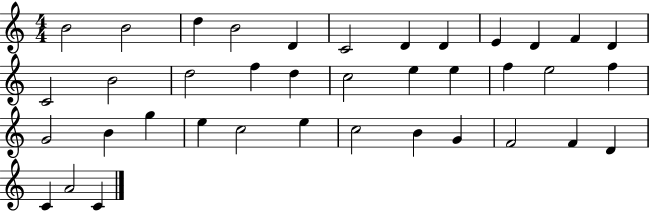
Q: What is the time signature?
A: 4/4